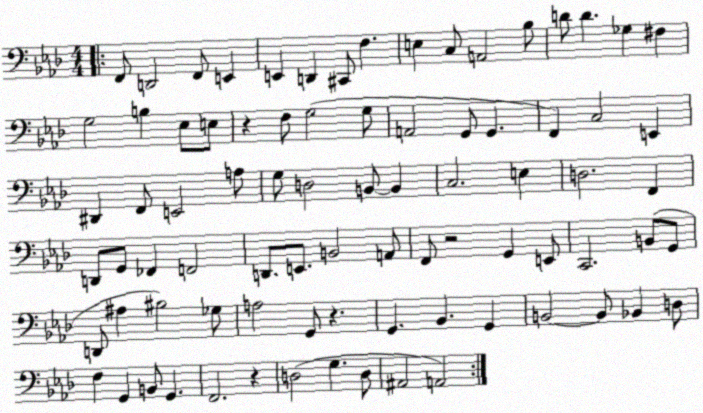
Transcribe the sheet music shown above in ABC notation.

X:1
T:
M:4/4
L:1/8
K:Ab clef=bass
|: F,, =D,,4 F,, =E,,2 | =E,,2 =D,,2 ^C,, F,3 | =E,2 C, =A,,4 B, | =D =D3 _G,2 ^F,2 |
G,4 =B,2 E, =E, | z2 F, (G,4 G, | =A,,4 G,, G,,3 | F,,2) C,4 =E,,2 |
^D,,2 F,, =E,,4 =A, | G, =D,4 =B,,- =B,,2 | C,6 =E,2 | =D,6 F,,2 |
=D,, G,, _F,,2 =F,,4 | =D,,3/2 =E,,3/2 =B,,4 =A,, | F,, z4 G,,2 =E,, | C,,6 (=B,, G,, |
=D,, ^A,2 ^B,4) _G, | =A,4 G,, z3 | G,,3 B,,3 G,,2 | =B,,4- =B,, _B,,2 =D, |
F,2 G,,2 =B,, G,,3 | F,,6 z2 | (=D,4 G,3 =D, | ^A,,4 =A,,4) :|